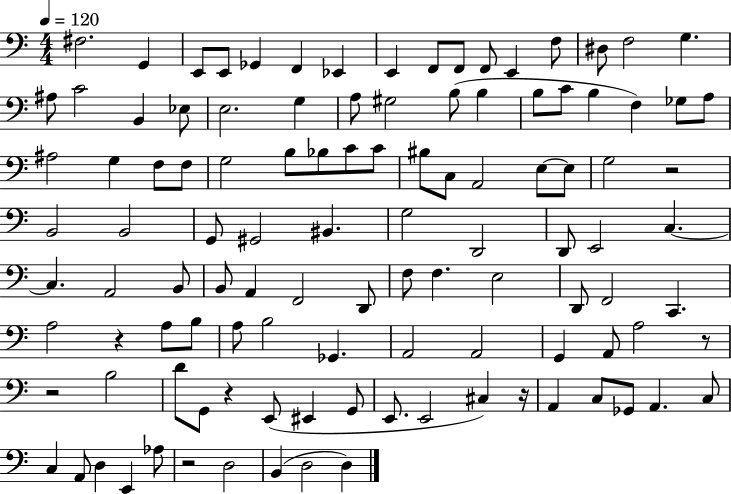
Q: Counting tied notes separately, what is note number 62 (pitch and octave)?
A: A2